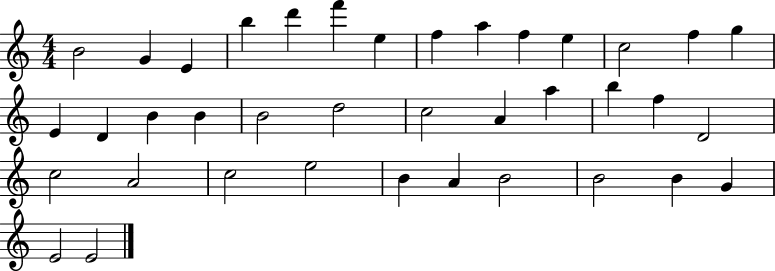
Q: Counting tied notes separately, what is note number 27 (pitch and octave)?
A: C5